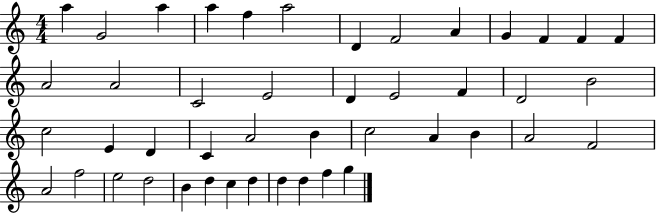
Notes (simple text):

A5/q G4/h A5/q A5/q F5/q A5/h D4/q F4/h A4/q G4/q F4/q F4/q F4/q A4/h A4/h C4/h E4/h D4/q E4/h F4/q D4/h B4/h C5/h E4/q D4/q C4/q A4/h B4/q C5/h A4/q B4/q A4/h F4/h A4/h F5/h E5/h D5/h B4/q D5/q C5/q D5/q D5/q D5/q F5/q G5/q